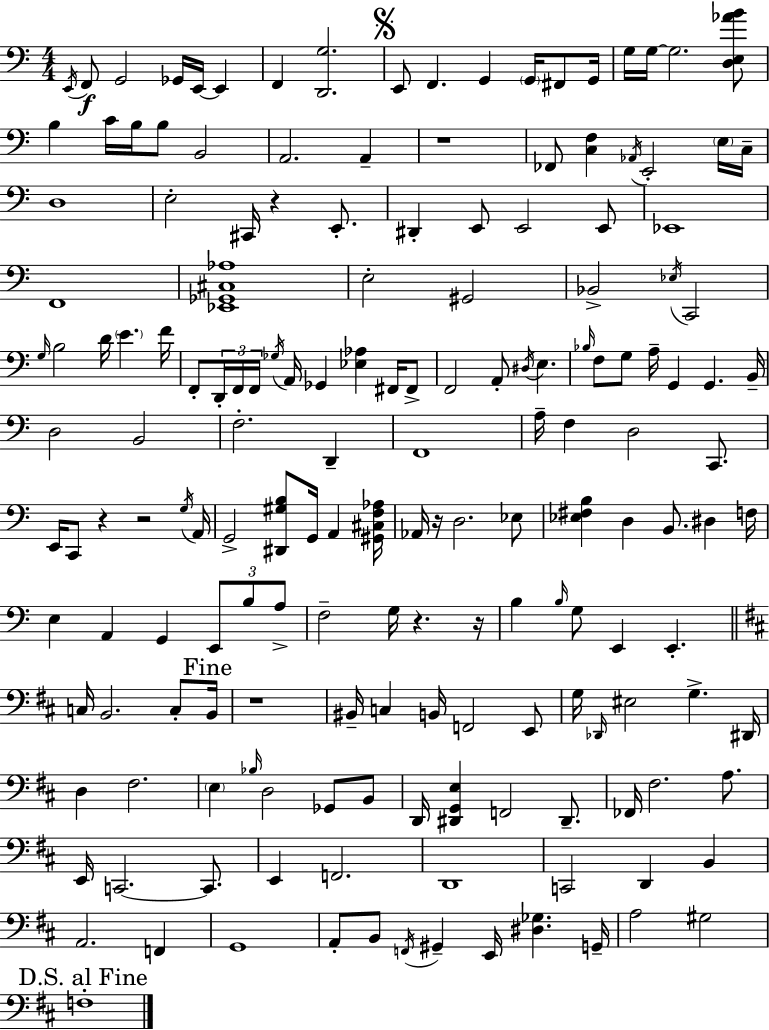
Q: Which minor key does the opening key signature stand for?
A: A minor